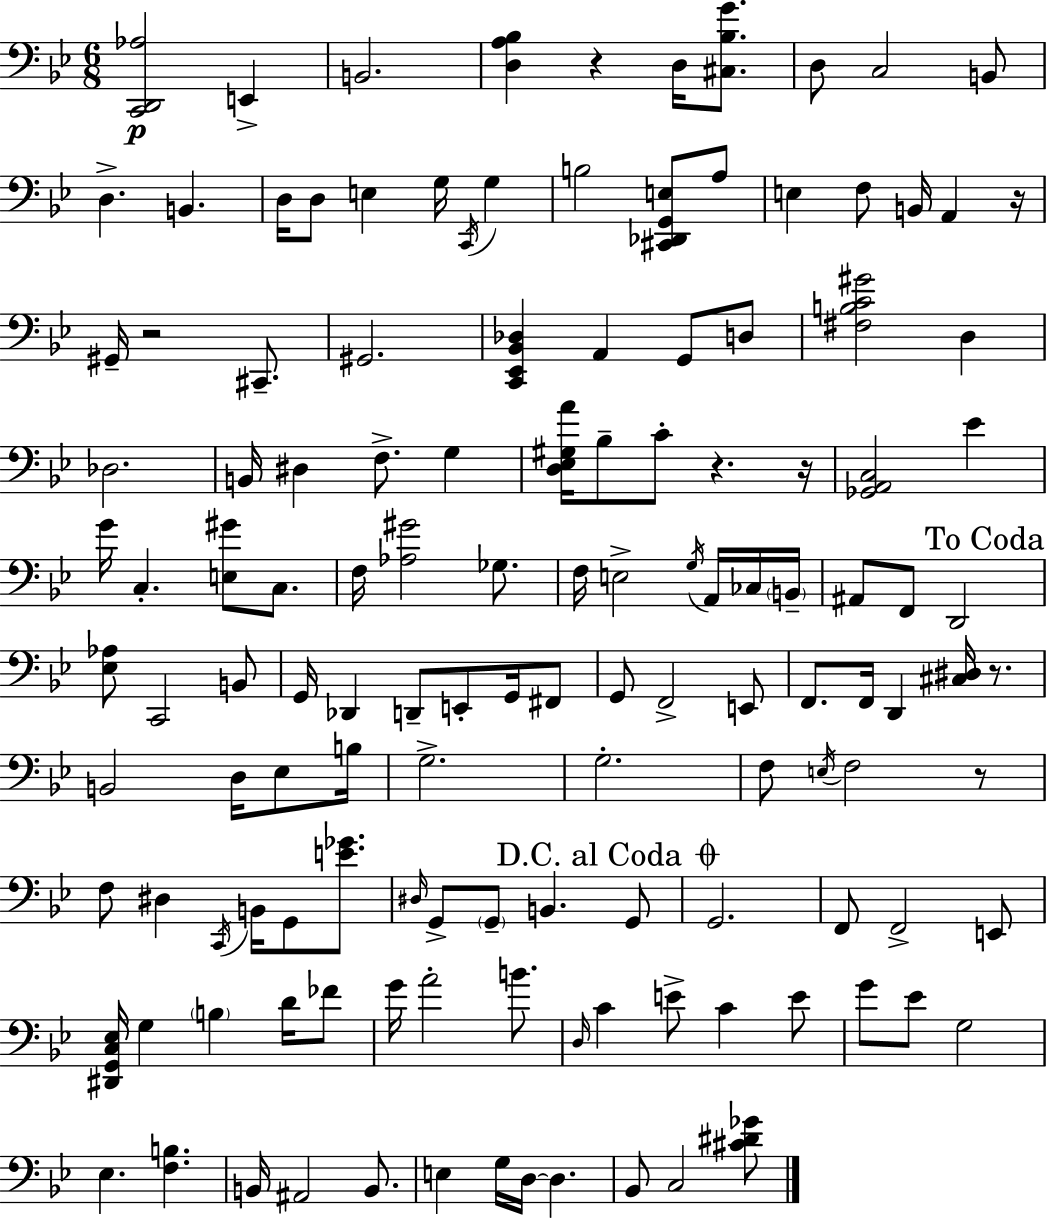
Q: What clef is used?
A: bass